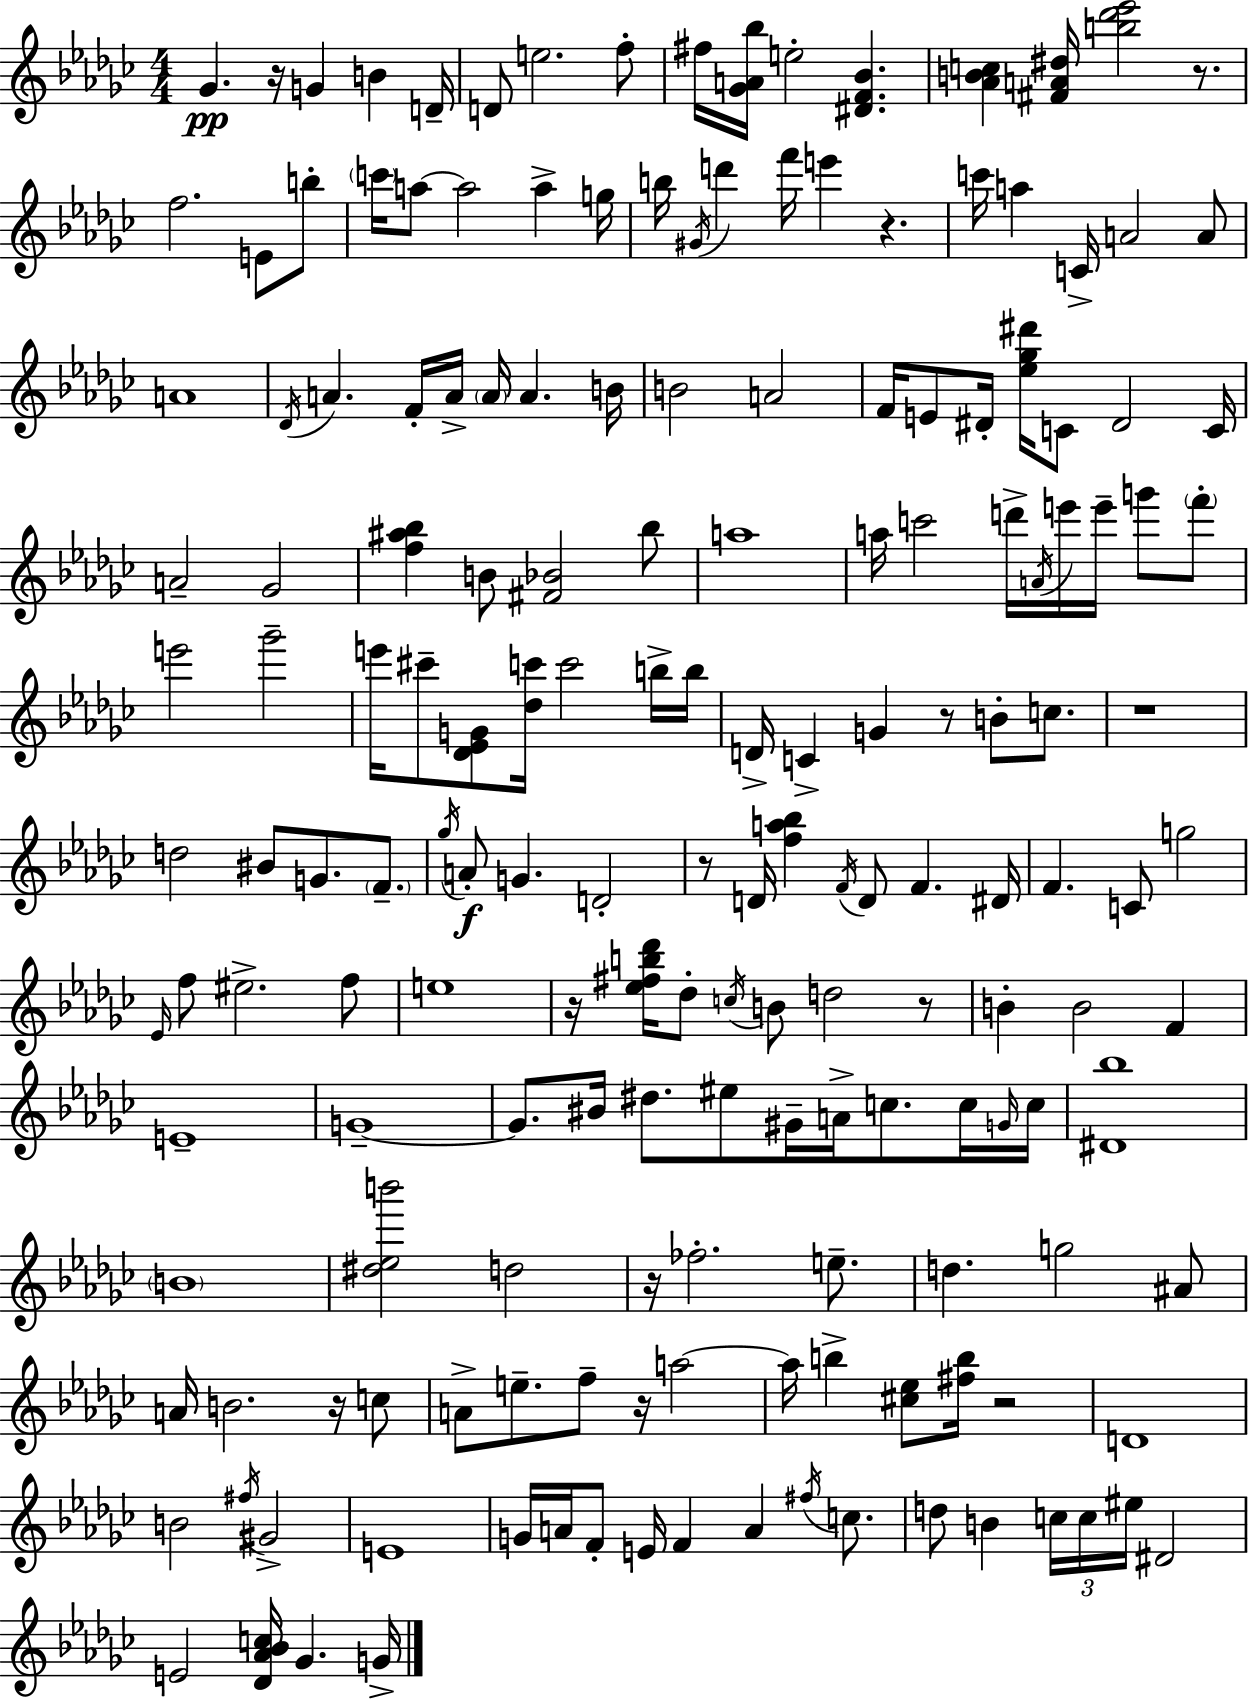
X:1
T:
M:4/4
L:1/8
K:Ebm
!pp!G3 z/2 =G2 =B2 !tenuto!=D/2 | =D =e6 .f | ^f/2 [G=Ab]/2 .=e4 [^D=FB]3 | [A=B=c]2 [^F=A^d]/2 [=b_d'e']4 z3/2 |
f6 =E .=b | =c'/2 =a- =a4 !accent!=a2 =g/2 | =b/2 {/^G/2} =d'2 f'/2 =e'2 z3 | =c'/2 =a2 !accent!=C/2 =A4 =A |
=A8 | {/D/2} =A3 .F/2 !accent!=A/2 =A/2 =A3 =B/2 | =B4 =A4 | F/2 =E .^D/2 [_eg^d']/2 =C ^D4 =C/2 |
!tenuto!=A4 G4 | [f^ab]2 =B [^F_B]4 _b | =a8 | =a/2 =c'4 !accent!=d'/2 {/=A/2} =e'/2 !tenuto!=e'/2 =g' .f' |
=e'4 !tenuto!g'4 | =e'/2 !tenuto!^c' [D_E=G] [d=c']/2 =c'4 !accent!=b/2 =b/2 | !accent!=D/2 !accent!=C2 =G2 z .=B =c3/2 | z8 |
=d4 ^B =G3/2 !tenuto!F3/2 | {/g/2} !f!.=A =G3 .=D4 | z =D/2 [f=ab]2 {/F/2} =D F3 ^D/2 | F3 =C =g4 |
{E/2} f !accent!^e6 f | =e8 | z/2 [e^f=bd']/2 .d {/=c/2} =B =d4 z | .=B2 =B4 F2 |
!tenuto!=E8 | !tenuto!=G8- | =G3/2 ^B/2 ^d3/2 ^e !tenuto!^G/2 !accent!=A/2 =c3/2 =c/2 {=G/2} =c/2 | [^Db]8 |
=B8 | [^de=b']4 =d4 | z/2 ._f6 !tenuto!=e3/2 | =d3 =g4 ^A |
=A/2 =B6 z/2 =c | !accent!=A !tenuto!=e3/2 !tenuto!f z/2 =a4- | =a/2 !accent!=b2 [^ce] [^f=b]/2 z4 | =D8 |
=B4 {/^f/2} !accent!^G4 | =E8 | =G/2 =A/2 .F =E/2 F2 =A2 {/^f/2} =c3/2 | =d =B2 (3=c/2 =c/2 ^e/2 ^D4 |
=E4 [DAB=c]/2 G3 !accent!=G/2 |]